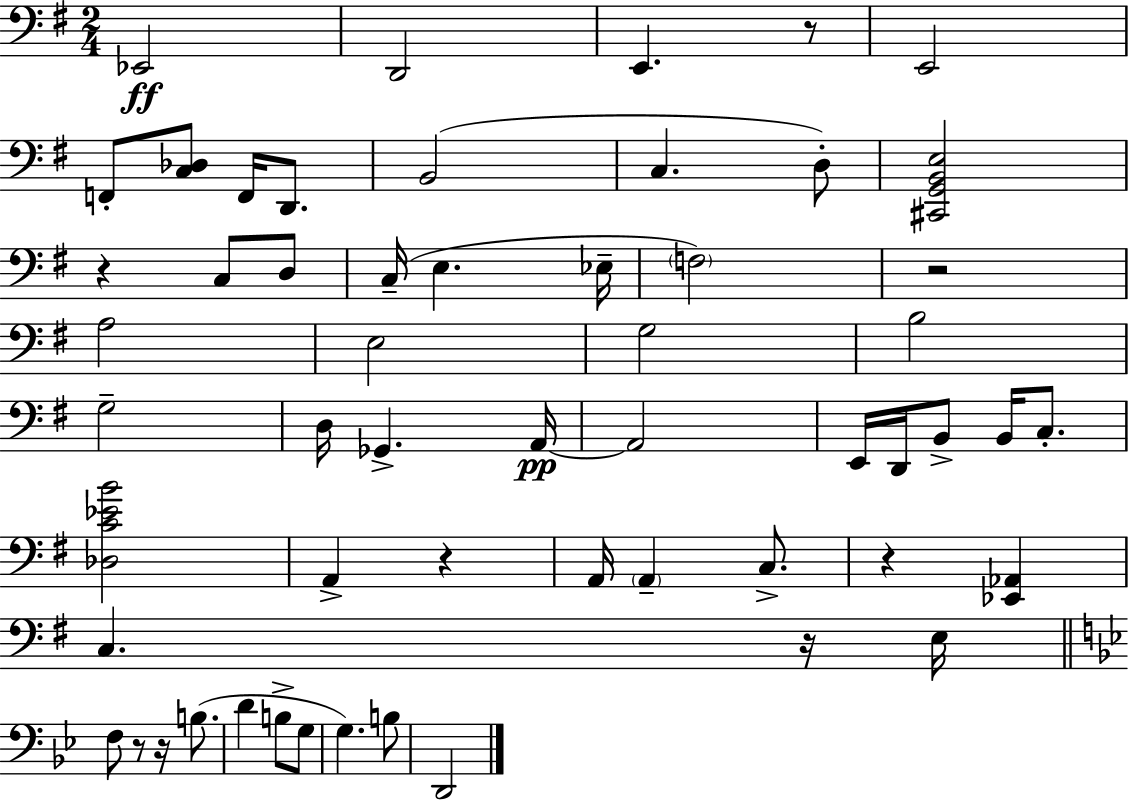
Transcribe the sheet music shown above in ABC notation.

X:1
T:
M:2/4
L:1/8
K:Em clef=bass
!ff!_E,,4 | D,,4 | E,,3 z | E,,4 |
.=F,, [C,_D,] =F,,/2 =D,,3/2 | (B,,4 | C,3 .D,) | [^C,,G,,B,,E,]4 |
z2 C, D, | (!tenuto!C,/2 E,3 !tenuto!_E,/2 | =F,4) | z4 |
A,4 | E,4 | G,4 | B,4 |
!tenuto!G,4 | D,/2 !accent!_G,,3 !pp!A,,/2- | A,,4 | E,,/2 D,,/2 !accent!B,, B,,/2 .C,3/2 |
[_D,C_EB]4 | !accent!A,,2 z2 | A,,/2 !tenuto!A,,2 !accent!C,3/2 | z2 [_E,,_A,,]2 |
C,3 z/2 E,/2 ||
K:Bb clef=bass
F, z z/2 (=B,3/2 | D2 !accent!=B, G, | G,3) =B, | D,,4 |]